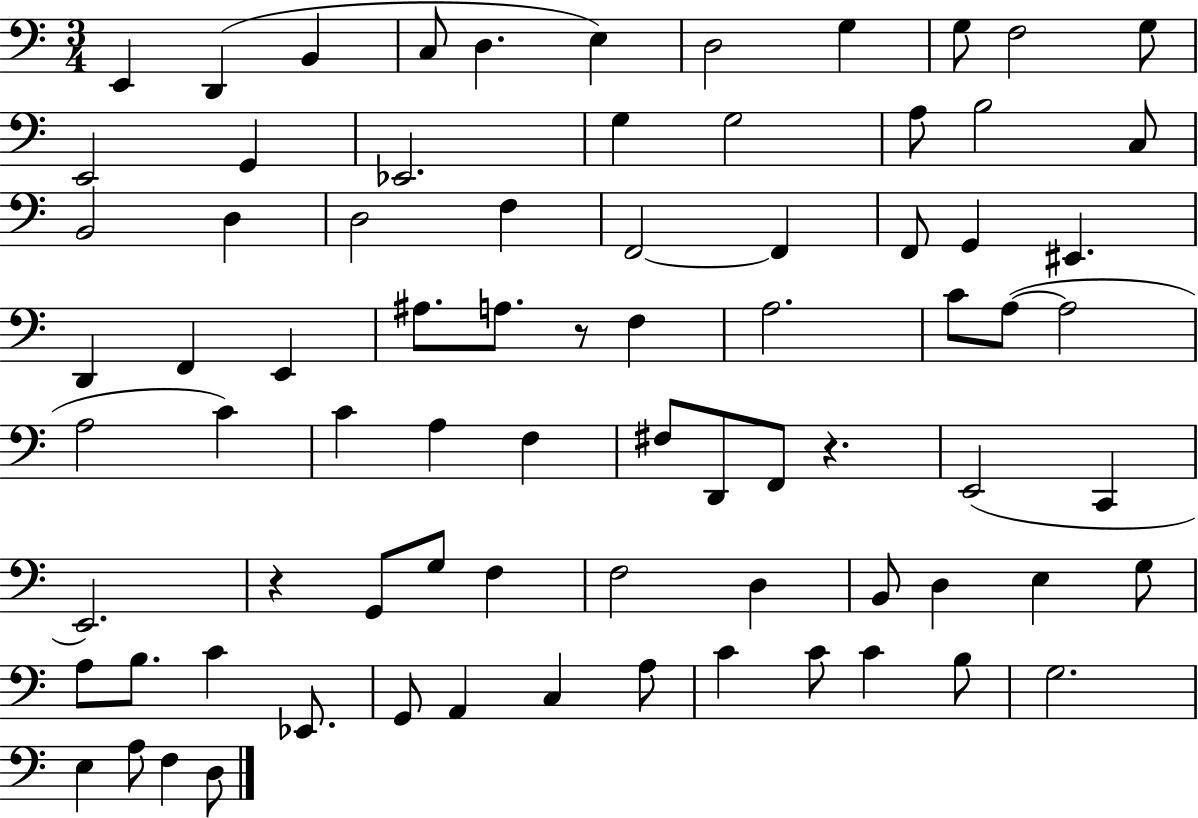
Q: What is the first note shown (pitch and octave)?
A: E2